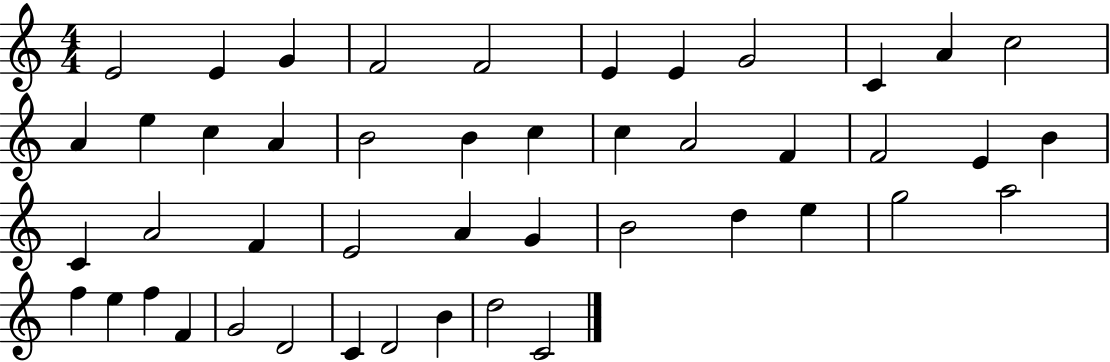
{
  \clef treble
  \numericTimeSignature
  \time 4/4
  \key c \major
  e'2 e'4 g'4 | f'2 f'2 | e'4 e'4 g'2 | c'4 a'4 c''2 | \break a'4 e''4 c''4 a'4 | b'2 b'4 c''4 | c''4 a'2 f'4 | f'2 e'4 b'4 | \break c'4 a'2 f'4 | e'2 a'4 g'4 | b'2 d''4 e''4 | g''2 a''2 | \break f''4 e''4 f''4 f'4 | g'2 d'2 | c'4 d'2 b'4 | d''2 c'2 | \break \bar "|."
}